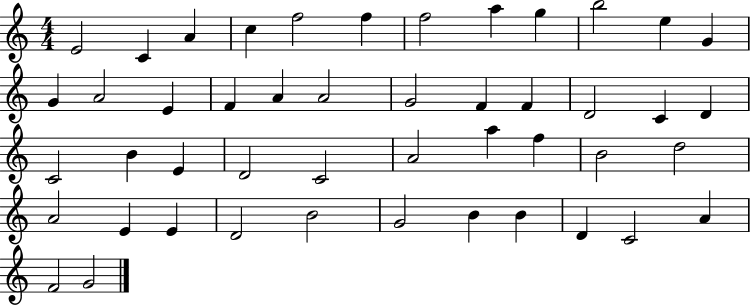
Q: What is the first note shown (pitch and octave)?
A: E4